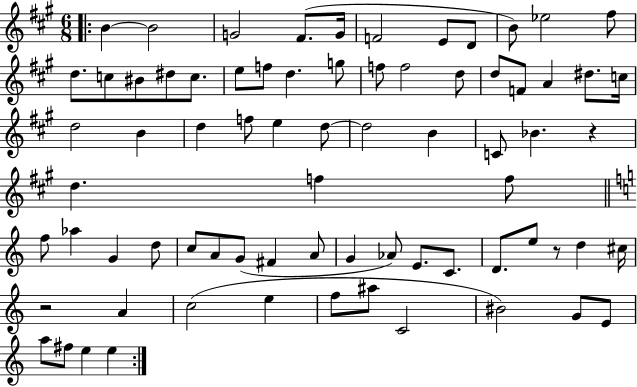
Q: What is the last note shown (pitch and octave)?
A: E5